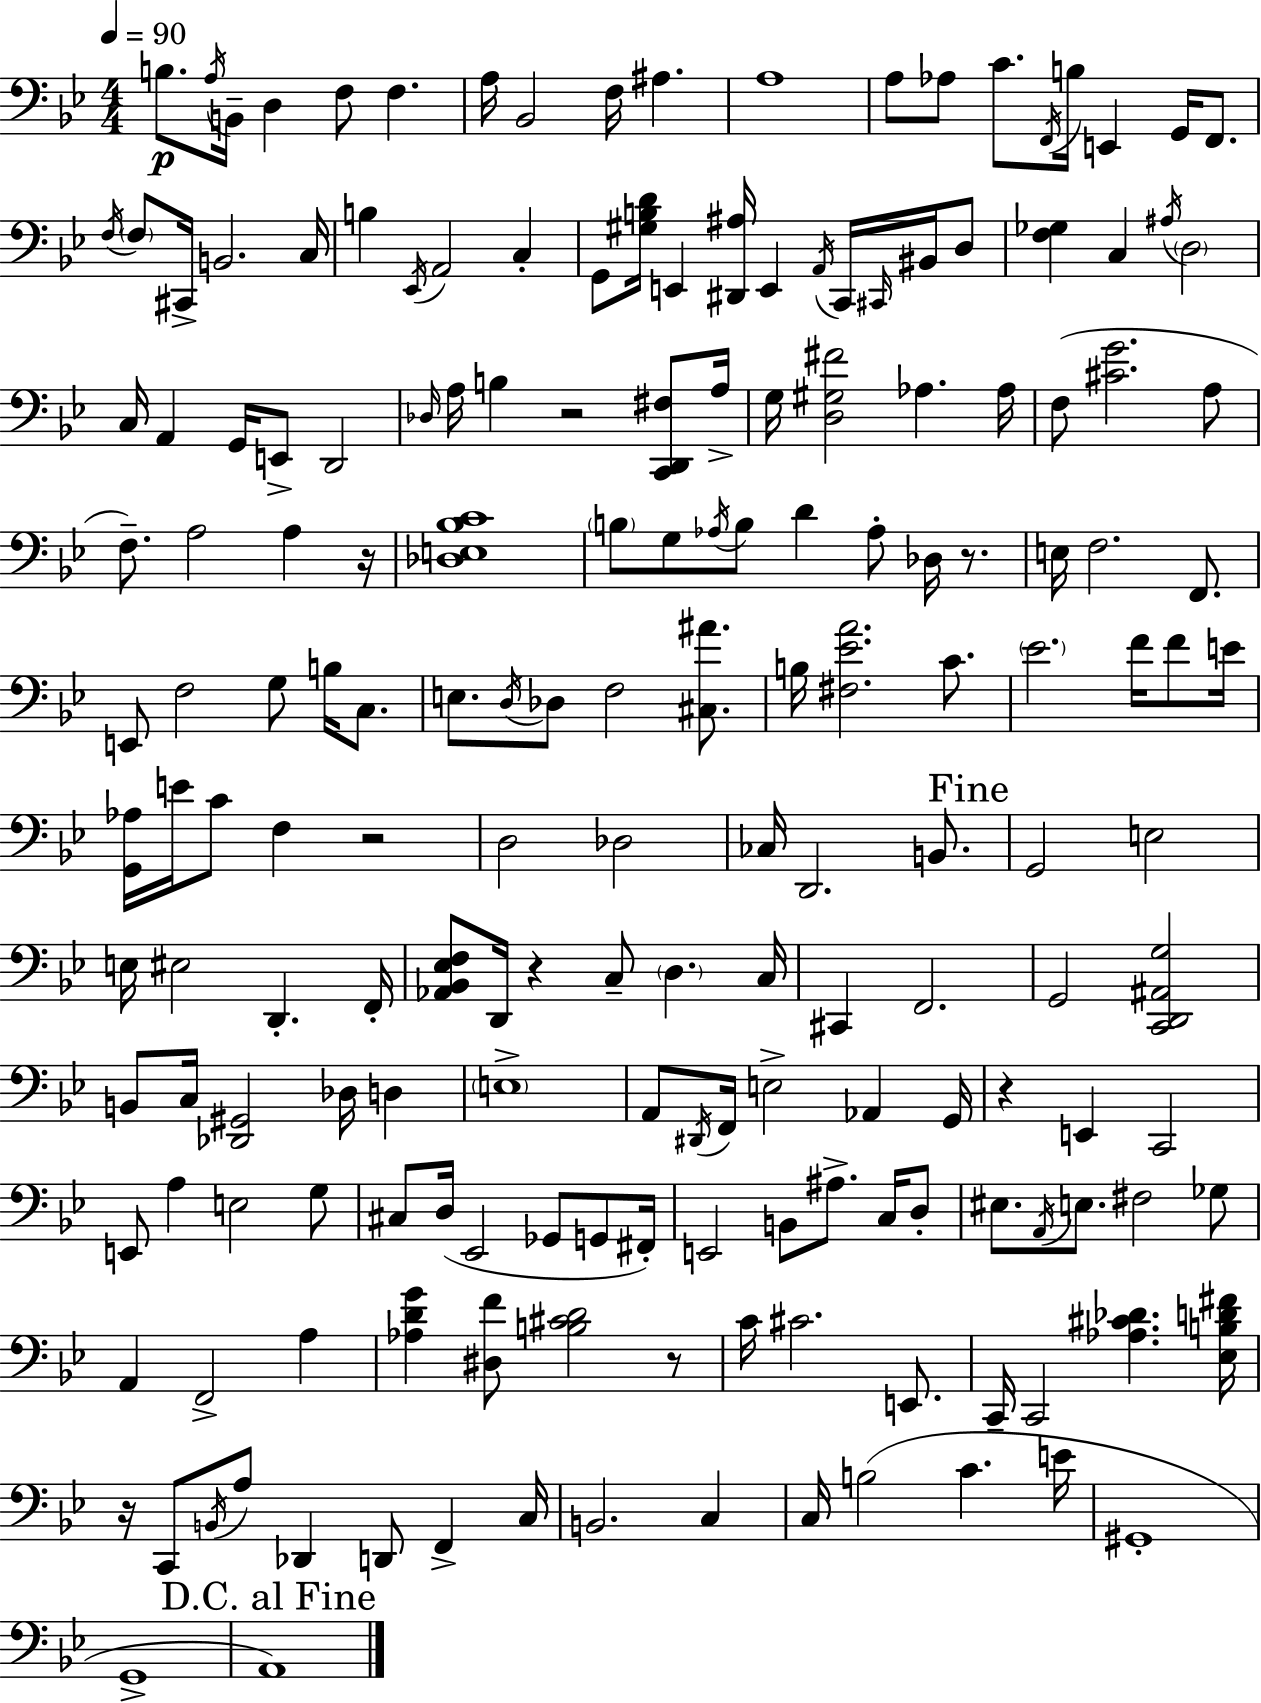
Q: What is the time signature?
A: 4/4